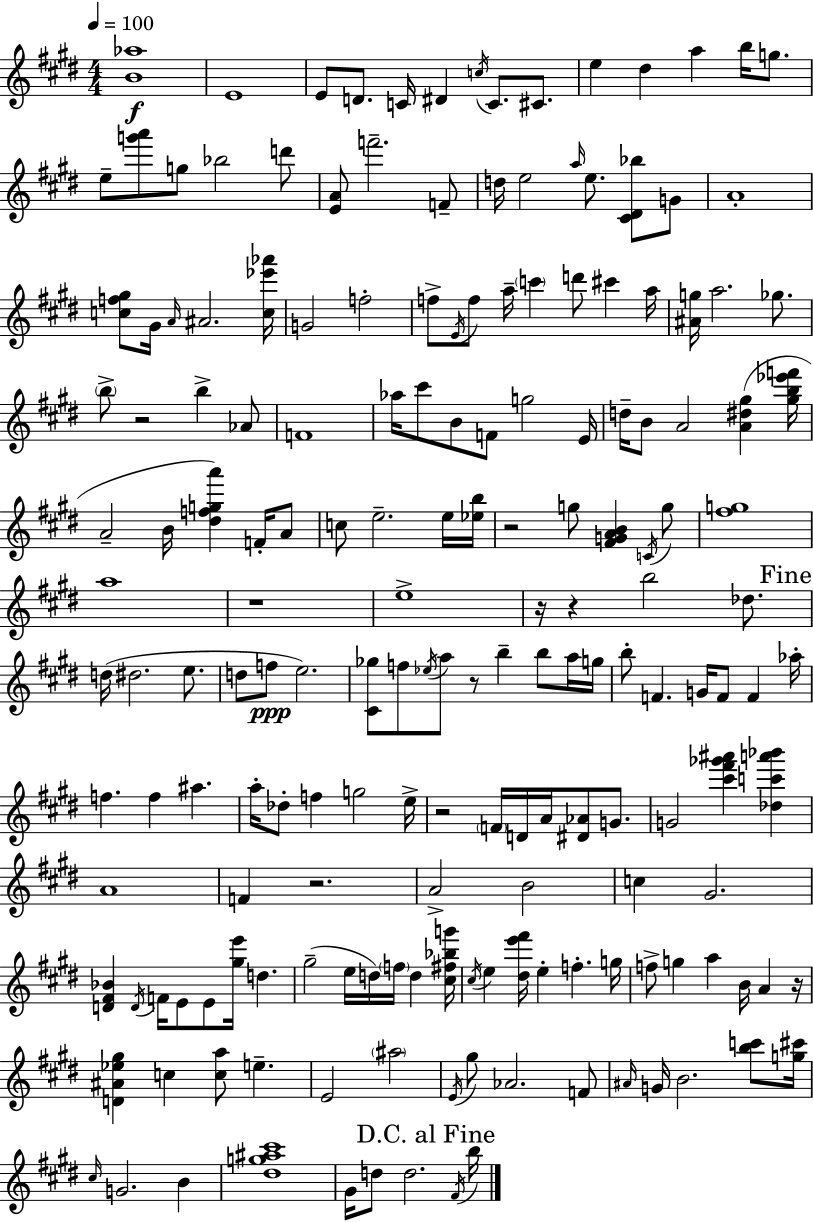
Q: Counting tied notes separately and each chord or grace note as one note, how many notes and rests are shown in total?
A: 179